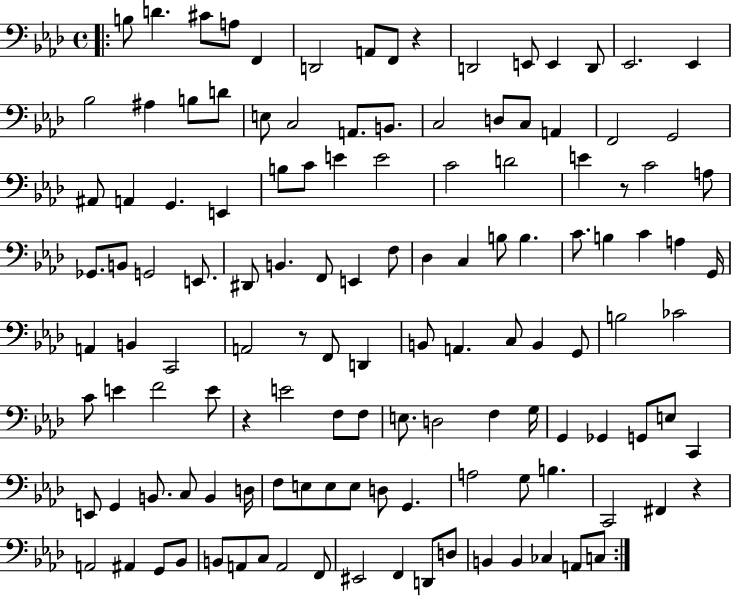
X:1
T:
M:C
L:1/8
K:Ab clef=bass
|: =B, =D3 ^C =A, F,,2 | =D,,4 =A,, F,, z2 | =D,,4 =E,, =E,,2 =D,, | E,,6 E,,2 |
B,4 ^A,2 =B, =D | =E, C,4 =A,,3/2 =B,,3/2 | C,4 =D, C, =A,,2 | F,,4 G,,4 |
^A,, =A,,2 G,,3 =E,,2 | =B, C =E2 =E4 | C4 =D4 | =E2 z C4 =A, |
_G,,3/2 =B,, =G,,4 =E,,3/2 | ^D,, =B,,3 F,, =E,,2 F, | D,2 C,2 =B, =B,3 | C3/2 =B,2 C2 =A,2 G,,/2 |
=A,,2 =B,,2 C,,4 | =A,,4 z F,, =D,,2 | =B,, =A,,3 C, =B,,2 G,, | =B,4 _C4 |
C =E2 F4 =E | z2 =E4 F, F, | =E,3/2 =D,4 F,2 G,/2 | G,,2 _G,,2 =G,, =E, C,,2 |
=E,, G,,2 =B,,3/2 C, =B,,2 =D,/2 | F, =E, =E, =E, =D, G,,3 | =A,4 G, =B,3 | C,,4 ^F,,2 z2 |
=A,,4 ^A,,2 G,, B,, | =B,, =A,, C, =A,,4 F,, | ^E,,4 F,,2 =D,, =D, | =B,,2 =B,,2 _C,2 =A,, =C, :|